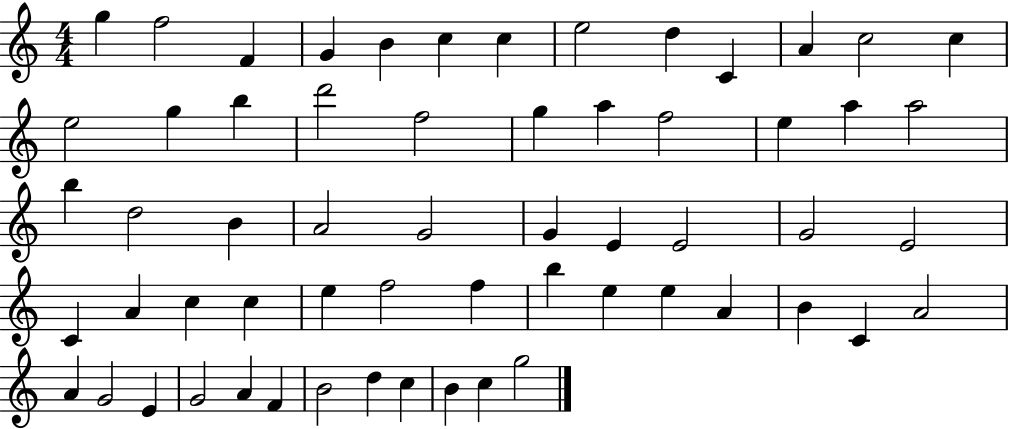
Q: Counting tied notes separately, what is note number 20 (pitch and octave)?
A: A5